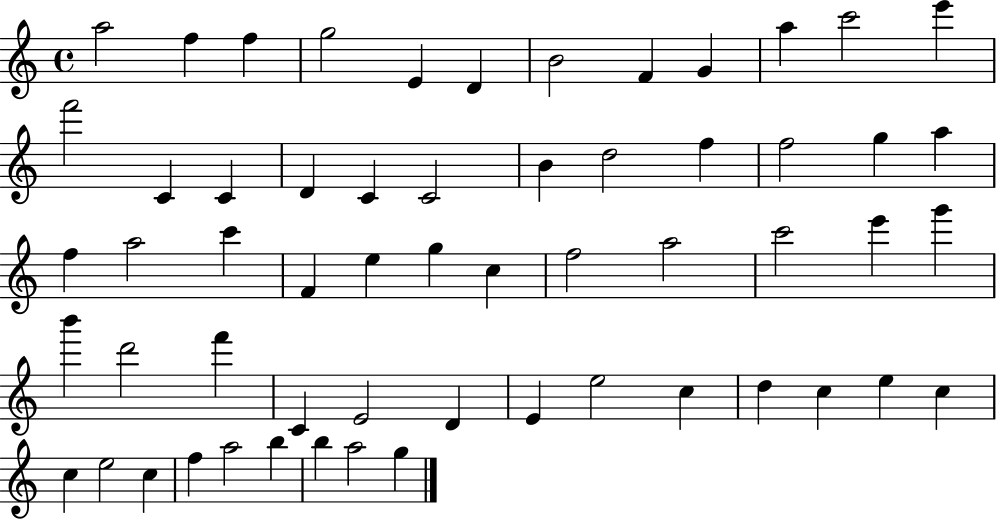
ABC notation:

X:1
T:
M:C
L:1/8
K:C
a4 f2 f2 | g4 E2 D2 | B4 F2 G2 | a2 c'4 e'2 |
f'4 C2 C2 | D2 C2 C4 | B2 d4 f2 | f4 g2 a2 |
f2 a4 c'2 | F2 e2 g2 c2 | f4 a4 | c'4 e'2 g'2 |
b'2 d'4 f'2 | C2 E4 D2 | E2 e4 c2 | d2 c2 e2 c2 |
c2 e4 c2 | f2 a4 b2 | b2 a4 g2 |]